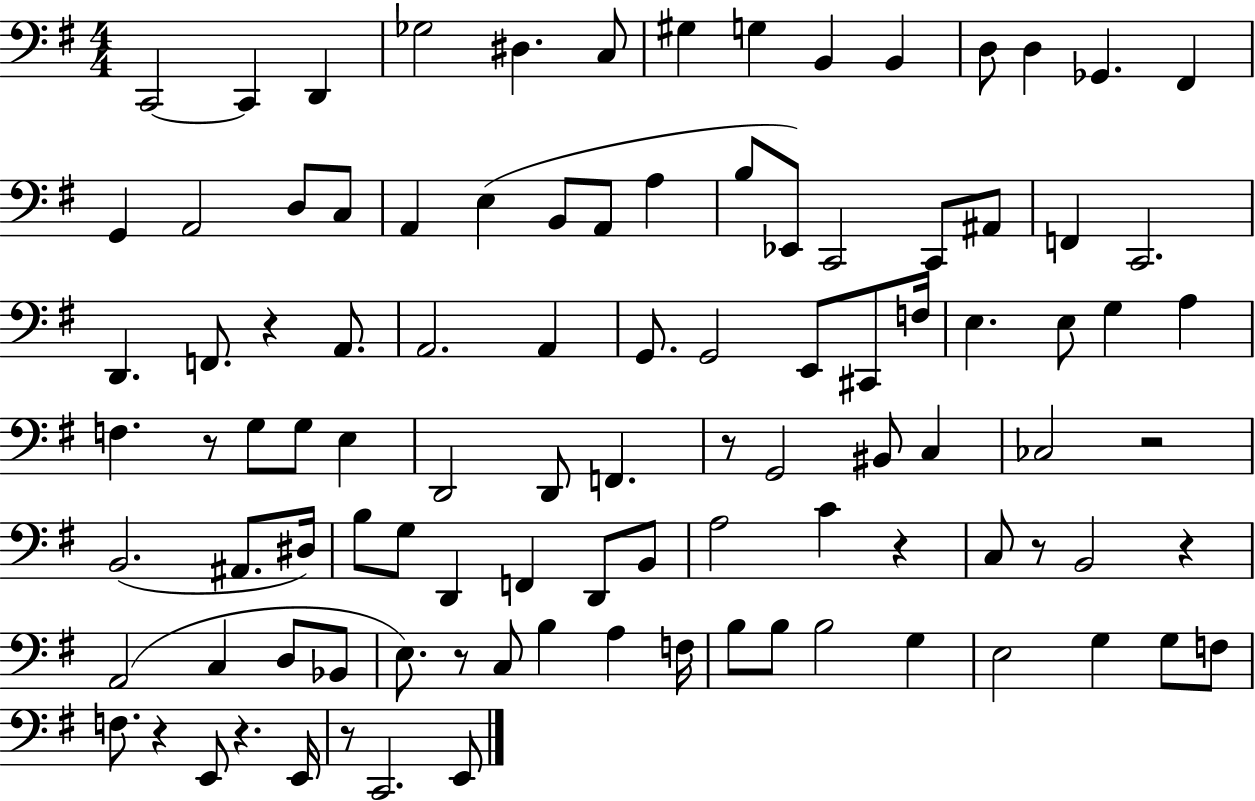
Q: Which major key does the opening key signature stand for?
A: G major